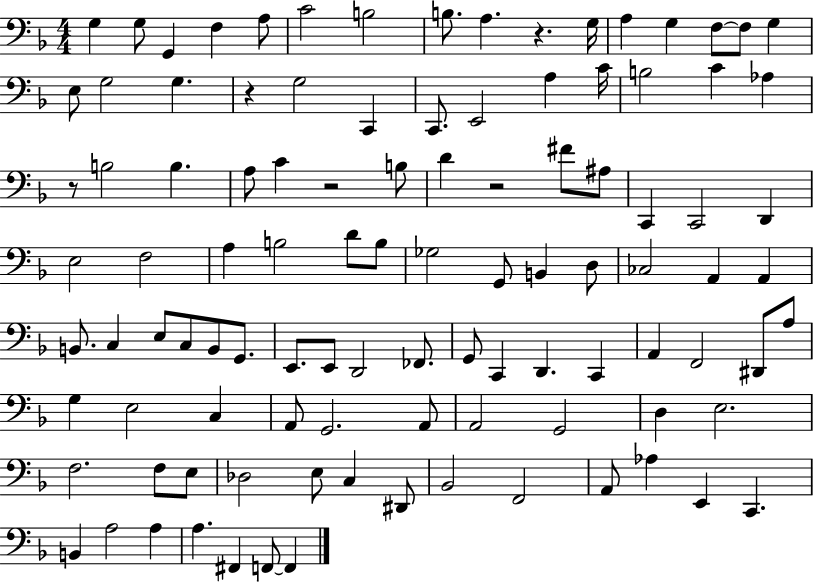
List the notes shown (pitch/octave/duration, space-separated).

G3/q G3/e G2/q F3/q A3/e C4/h B3/h B3/e. A3/q. R/q. G3/s A3/q G3/q F3/e F3/e G3/q E3/e G3/h G3/q. R/q G3/h C2/q C2/e. E2/h A3/q C4/s B3/h C4/q Ab3/q R/e B3/h B3/q. A3/e C4/q R/h B3/e D4/q R/h F#4/e A#3/e C2/q C2/h D2/q E3/h F3/h A3/q B3/h D4/e B3/e Gb3/h G2/e B2/q D3/e Cb3/h A2/q A2/q B2/e. C3/q E3/e C3/e B2/e G2/e. E2/e. E2/e D2/h Fb2/e. G2/e C2/q D2/q. C2/q A2/q F2/h D#2/e A3/e G3/q E3/h C3/q A2/e G2/h. A2/e A2/h G2/h D3/q E3/h. F3/h. F3/e E3/e Db3/h E3/e C3/q D#2/e Bb2/h F2/h A2/e Ab3/q E2/q C2/q. B2/q A3/h A3/q A3/q. F#2/q F2/e F2/q